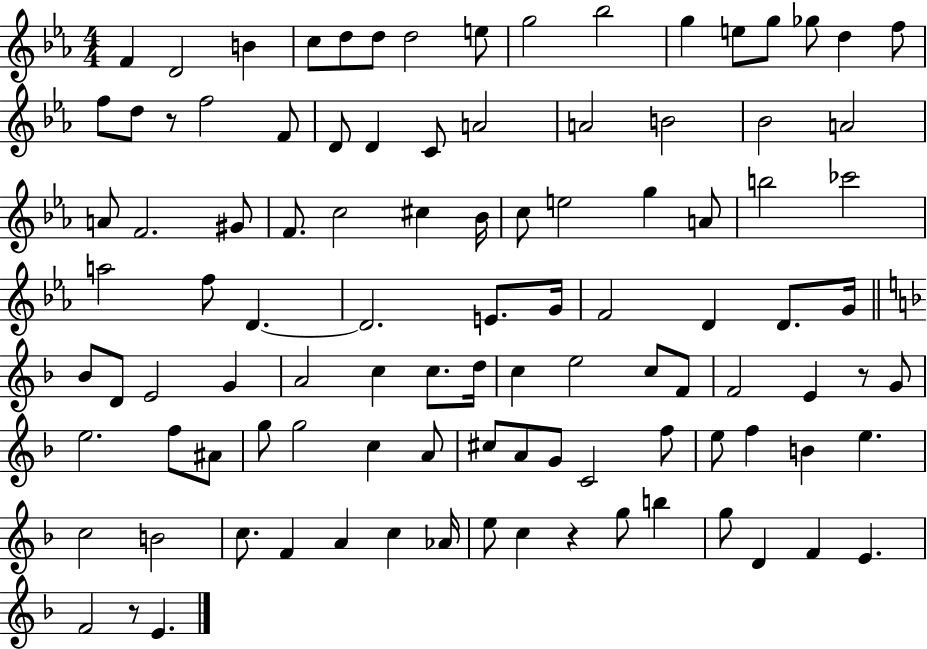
F4/q D4/h B4/q C5/e D5/e D5/e D5/h E5/e G5/h Bb5/h G5/q E5/e G5/e Gb5/e D5/q F5/e F5/e D5/e R/e F5/h F4/e D4/e D4/q C4/e A4/h A4/h B4/h Bb4/h A4/h A4/e F4/h. G#4/e F4/e. C5/h C#5/q Bb4/s C5/e E5/h G5/q A4/e B5/h Cb6/h A5/h F5/e D4/q. D4/h. E4/e. G4/s F4/h D4/q D4/e. G4/s Bb4/e D4/e E4/h G4/q A4/h C5/q C5/e. D5/s C5/q E5/h C5/e F4/e F4/h E4/q R/e G4/e E5/h. F5/e A#4/e G5/e G5/h C5/q A4/e C#5/e A4/e G4/e C4/h F5/e E5/e F5/q B4/q E5/q. C5/h B4/h C5/e. F4/q A4/q C5/q Ab4/s E5/e C5/q R/q G5/e B5/q G5/e D4/q F4/q E4/q. F4/h R/e E4/q.